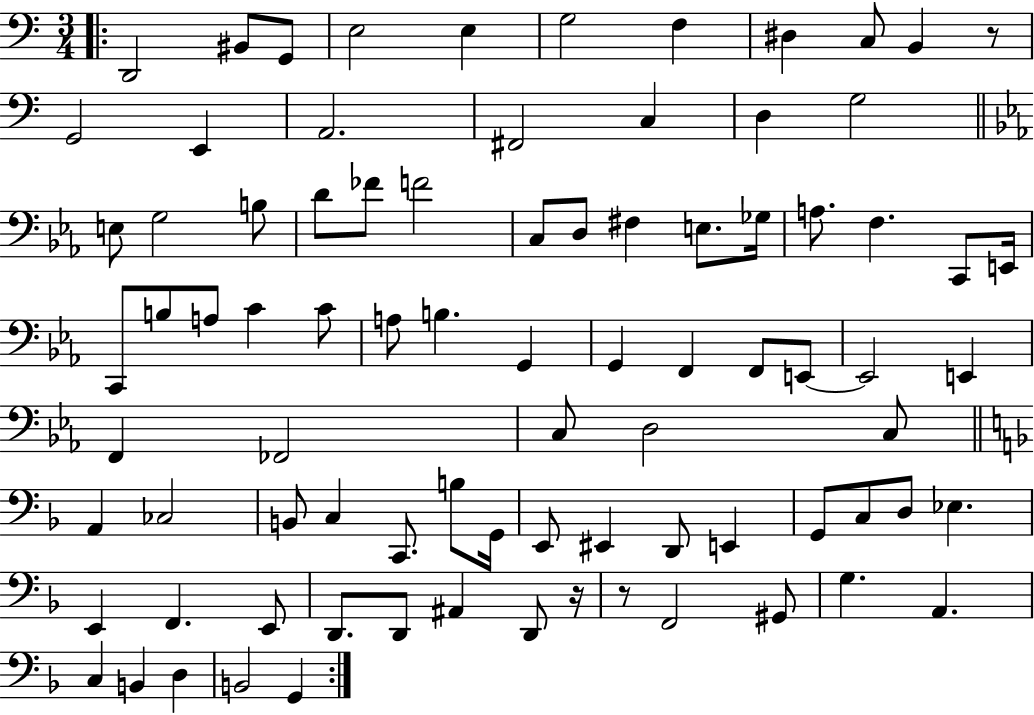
X:1
T:
M:3/4
L:1/8
K:C clef=bass
|: D,,4 ^B,, G,, | E,4 E,2 | G,4 F,2 | ^D,2 C, B,,2 z |
G,,4 E,,2 | A,,6 | ^F,,4 C,2 | D,2 G,4 ||
K:Eb clef=bass
=E, G,4 =B, | D _F =F4 | C, D, ^F,2 =E,3/2 _G,/2 | =A,3/2 F,3 C,, =E,,/2 |
C,, =B, =A, C2 C | =A, =B,3 G,,2 | G,,2 F,,2 F,, =E,,- | =E,,4 =E,,2 |
F,,2 _F,,4 | C, D,4 C, ||
K:F clef=bass
A,,2 _C,4 | =B,, C,2 C,,3/2 =B, G,,/2 | E,, ^E,,2 D,, =E,,2 | G,, C, D, _E,3 |
E,,2 F,,3 E,, | D,,3/2 D,, ^A,,2 D,, z/2 | z F,,4 ^G,, | G,3 A,,3 |
C,2 =B,,2 D,2 | =B,,4 G,,2 :|